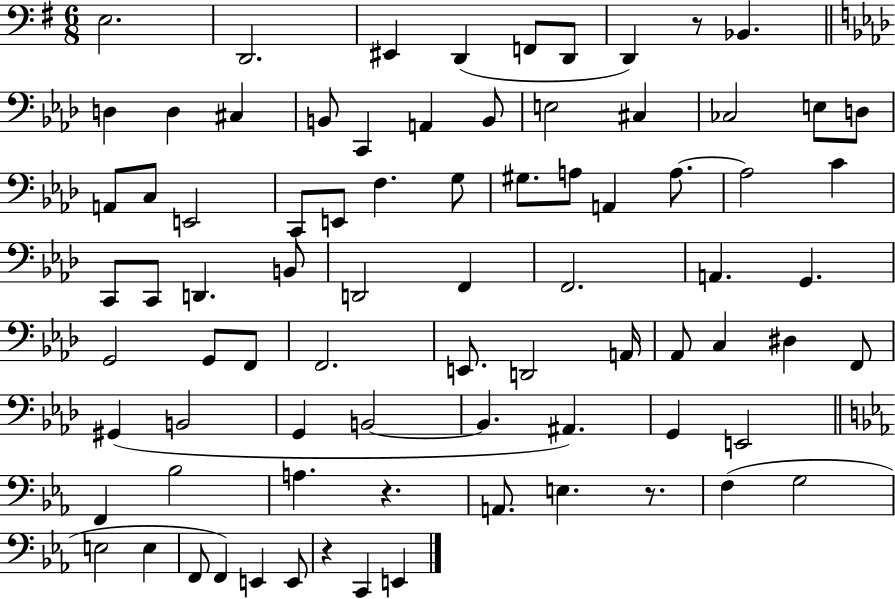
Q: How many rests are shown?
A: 4